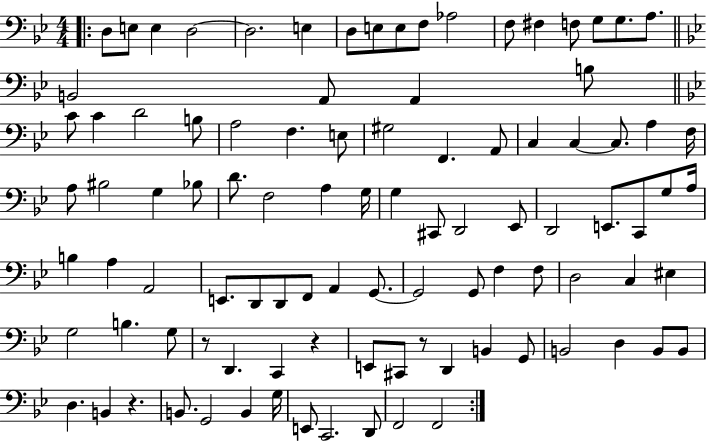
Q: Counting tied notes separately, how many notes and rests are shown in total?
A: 98